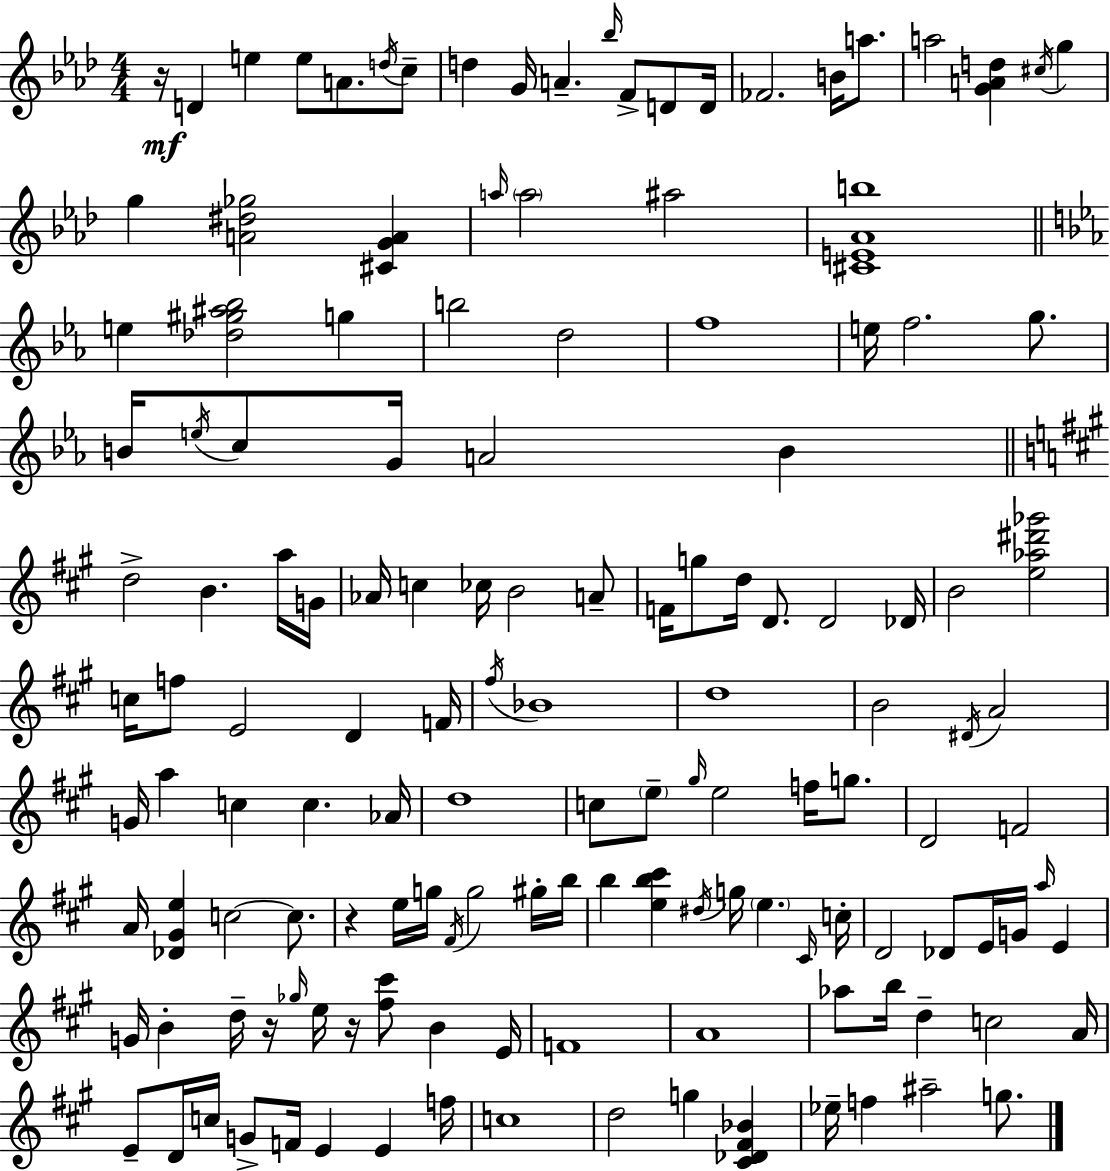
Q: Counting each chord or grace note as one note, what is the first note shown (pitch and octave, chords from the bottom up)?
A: D4